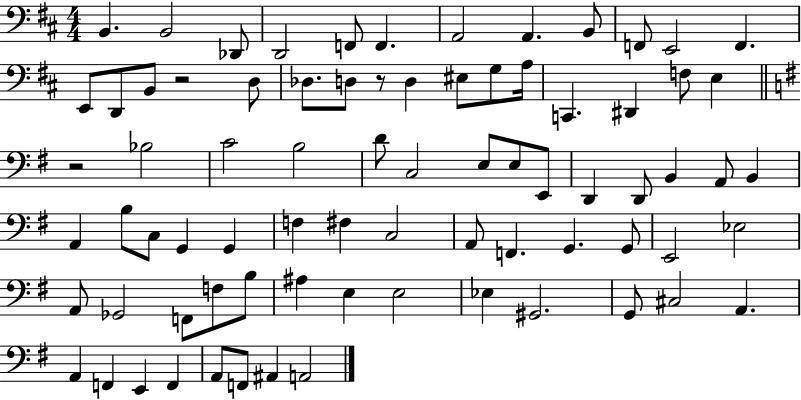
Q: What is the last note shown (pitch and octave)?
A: A2